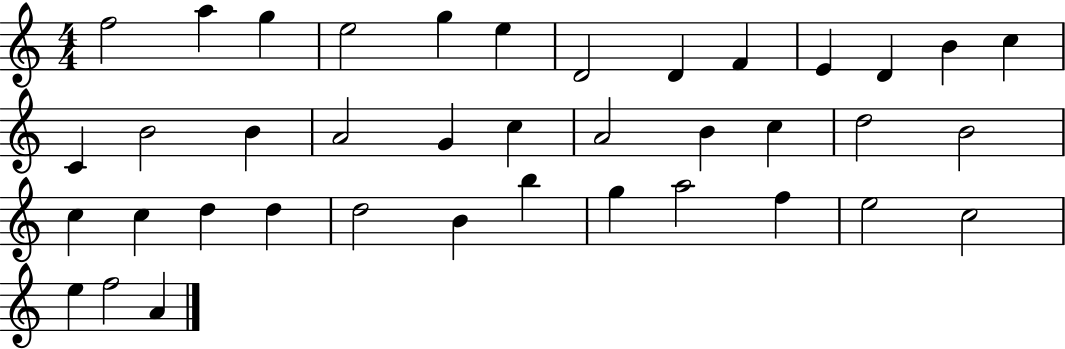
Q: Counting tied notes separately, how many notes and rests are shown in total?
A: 39